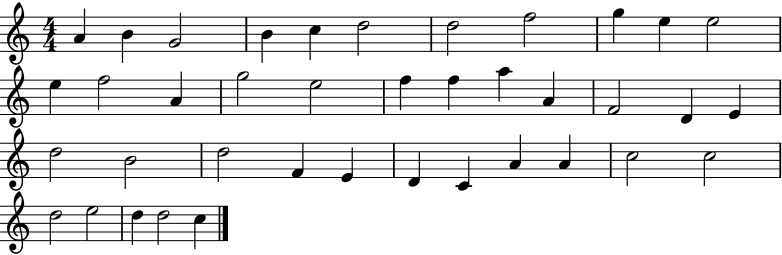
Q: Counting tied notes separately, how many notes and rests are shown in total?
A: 39